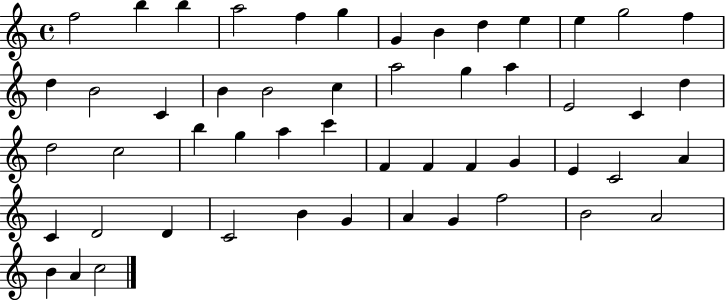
F5/h B5/q B5/q A5/h F5/q G5/q G4/q B4/q D5/q E5/q E5/q G5/h F5/q D5/q B4/h C4/q B4/q B4/h C5/q A5/h G5/q A5/q E4/h C4/q D5/q D5/h C5/h B5/q G5/q A5/q C6/q F4/q F4/q F4/q G4/q E4/q C4/h A4/q C4/q D4/h D4/q C4/h B4/q G4/q A4/q G4/q F5/h B4/h A4/h B4/q A4/q C5/h